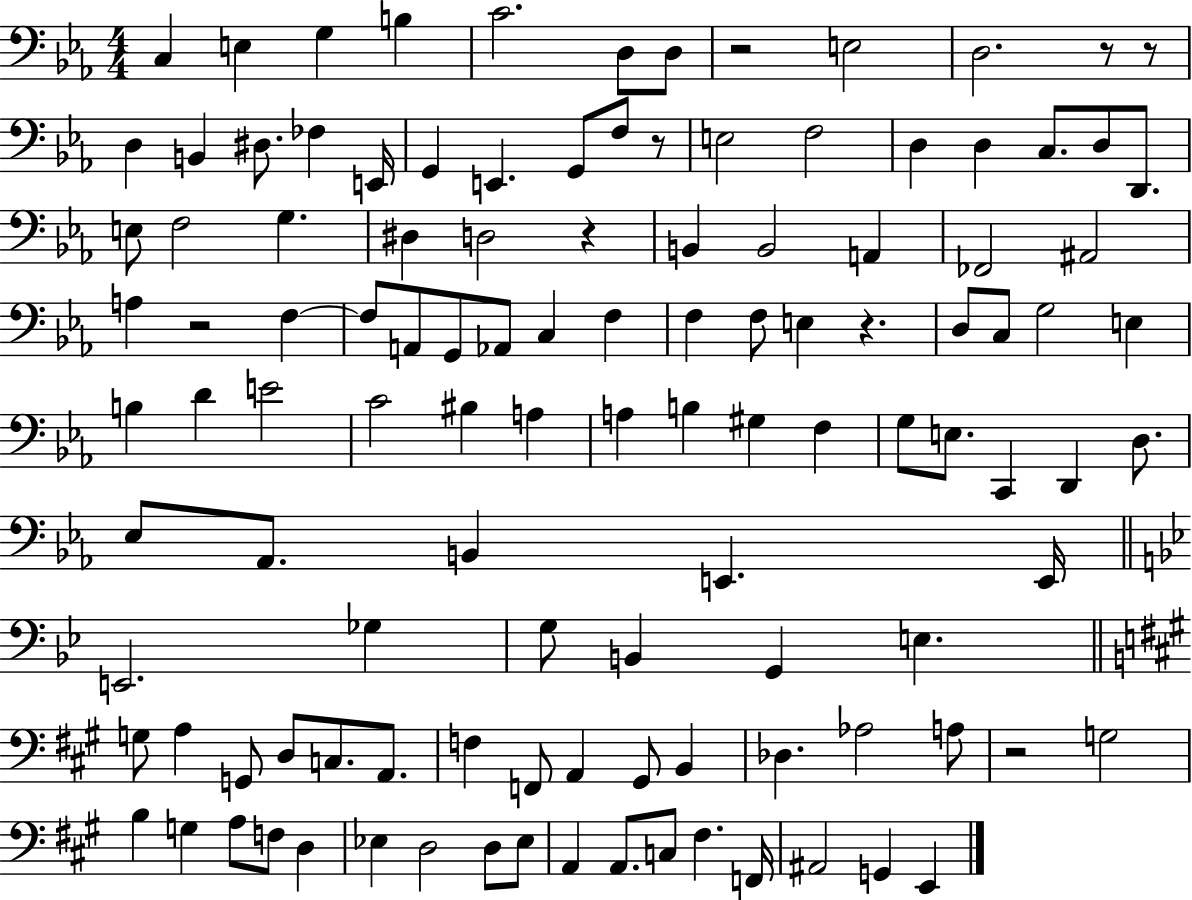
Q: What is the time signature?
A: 4/4